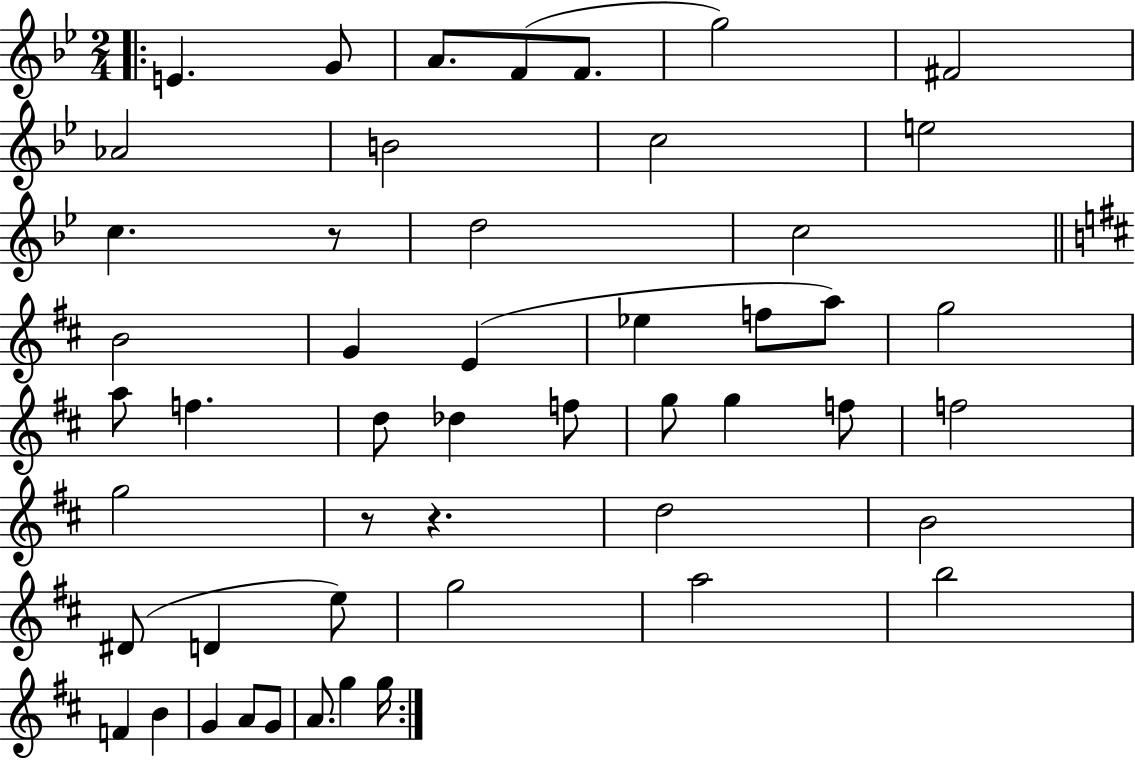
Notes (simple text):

E4/q. G4/e A4/e. F4/e F4/e. G5/h F#4/h Ab4/h B4/h C5/h E5/h C5/q. R/e D5/h C5/h B4/h G4/q E4/q Eb5/q F5/e A5/e G5/h A5/e F5/q. D5/e Db5/q F5/e G5/e G5/q F5/e F5/h G5/h R/e R/q. D5/h B4/h D#4/e D4/q E5/e G5/h A5/h B5/h F4/q B4/q G4/q A4/e G4/e A4/e. G5/q G5/s